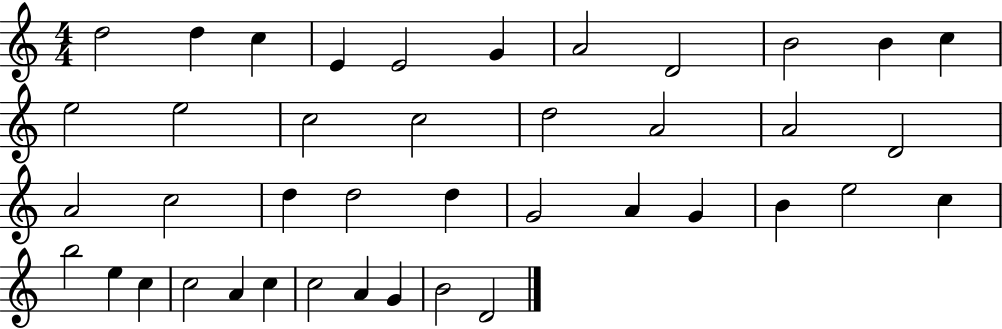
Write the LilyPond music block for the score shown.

{
  \clef treble
  \numericTimeSignature
  \time 4/4
  \key c \major
  d''2 d''4 c''4 | e'4 e'2 g'4 | a'2 d'2 | b'2 b'4 c''4 | \break e''2 e''2 | c''2 c''2 | d''2 a'2 | a'2 d'2 | \break a'2 c''2 | d''4 d''2 d''4 | g'2 a'4 g'4 | b'4 e''2 c''4 | \break b''2 e''4 c''4 | c''2 a'4 c''4 | c''2 a'4 g'4 | b'2 d'2 | \break \bar "|."
}